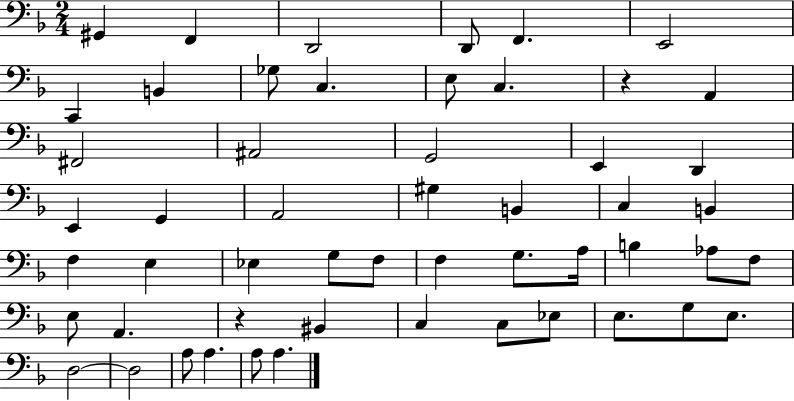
{
  \clef bass
  \numericTimeSignature
  \time 2/4
  \key f \major
  gis,4 f,4 | d,2 | d,8 f,4. | e,2 | \break c,4 b,4 | ges8 c4. | e8 c4. | r4 a,4 | \break fis,2 | ais,2 | g,2 | e,4 d,4 | \break e,4 g,4 | a,2 | gis4 b,4 | c4 b,4 | \break f4 e4 | ees4 g8 f8 | f4 g8. a16 | b4 aes8 f8 | \break e8 a,4. | r4 bis,4 | c4 c8 ees8 | e8. g8 e8. | \break d2~ | d2 | a8 a4. | a8 a4. | \break \bar "|."
}